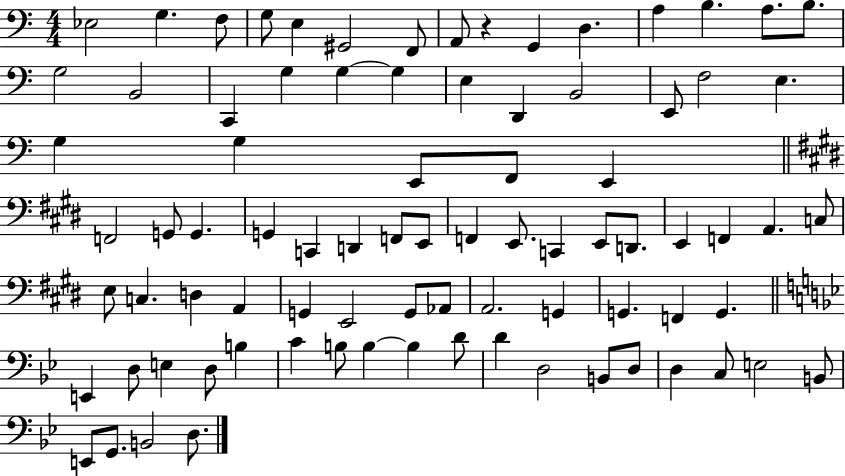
Eb3/h G3/q. F3/e G3/e E3/q G#2/h F2/e A2/e R/q G2/q D3/q. A3/q B3/q. A3/e. B3/e. G3/h B2/h C2/q G3/q G3/q G3/q E3/q D2/q B2/h E2/e F3/h E3/q. G3/q G3/q E2/e F2/e E2/q F2/h G2/e G2/q. G2/q C2/q D2/q F2/e E2/e F2/q E2/e. C2/q E2/e D2/e. E2/q F2/q A2/q. C3/e E3/e C3/q. D3/q A2/q G2/q E2/h G2/e Ab2/e A2/h. G2/q G2/q. F2/q G2/q. E2/q D3/e E3/q D3/e B3/q C4/q B3/e B3/q B3/q D4/e D4/q D3/h B2/e D3/e D3/q C3/e E3/h B2/e E2/e G2/e. B2/h D3/e.